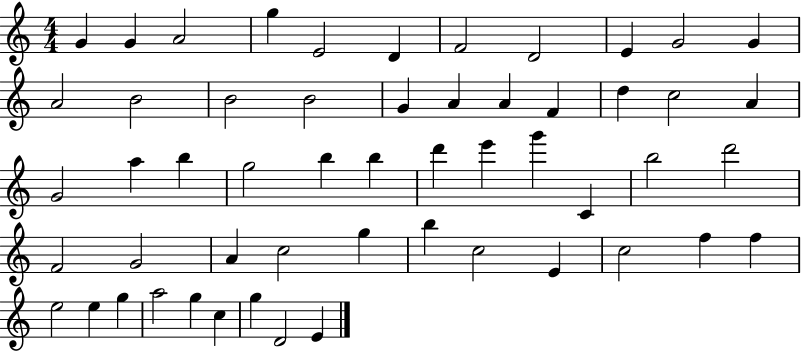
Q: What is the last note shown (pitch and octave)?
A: E4